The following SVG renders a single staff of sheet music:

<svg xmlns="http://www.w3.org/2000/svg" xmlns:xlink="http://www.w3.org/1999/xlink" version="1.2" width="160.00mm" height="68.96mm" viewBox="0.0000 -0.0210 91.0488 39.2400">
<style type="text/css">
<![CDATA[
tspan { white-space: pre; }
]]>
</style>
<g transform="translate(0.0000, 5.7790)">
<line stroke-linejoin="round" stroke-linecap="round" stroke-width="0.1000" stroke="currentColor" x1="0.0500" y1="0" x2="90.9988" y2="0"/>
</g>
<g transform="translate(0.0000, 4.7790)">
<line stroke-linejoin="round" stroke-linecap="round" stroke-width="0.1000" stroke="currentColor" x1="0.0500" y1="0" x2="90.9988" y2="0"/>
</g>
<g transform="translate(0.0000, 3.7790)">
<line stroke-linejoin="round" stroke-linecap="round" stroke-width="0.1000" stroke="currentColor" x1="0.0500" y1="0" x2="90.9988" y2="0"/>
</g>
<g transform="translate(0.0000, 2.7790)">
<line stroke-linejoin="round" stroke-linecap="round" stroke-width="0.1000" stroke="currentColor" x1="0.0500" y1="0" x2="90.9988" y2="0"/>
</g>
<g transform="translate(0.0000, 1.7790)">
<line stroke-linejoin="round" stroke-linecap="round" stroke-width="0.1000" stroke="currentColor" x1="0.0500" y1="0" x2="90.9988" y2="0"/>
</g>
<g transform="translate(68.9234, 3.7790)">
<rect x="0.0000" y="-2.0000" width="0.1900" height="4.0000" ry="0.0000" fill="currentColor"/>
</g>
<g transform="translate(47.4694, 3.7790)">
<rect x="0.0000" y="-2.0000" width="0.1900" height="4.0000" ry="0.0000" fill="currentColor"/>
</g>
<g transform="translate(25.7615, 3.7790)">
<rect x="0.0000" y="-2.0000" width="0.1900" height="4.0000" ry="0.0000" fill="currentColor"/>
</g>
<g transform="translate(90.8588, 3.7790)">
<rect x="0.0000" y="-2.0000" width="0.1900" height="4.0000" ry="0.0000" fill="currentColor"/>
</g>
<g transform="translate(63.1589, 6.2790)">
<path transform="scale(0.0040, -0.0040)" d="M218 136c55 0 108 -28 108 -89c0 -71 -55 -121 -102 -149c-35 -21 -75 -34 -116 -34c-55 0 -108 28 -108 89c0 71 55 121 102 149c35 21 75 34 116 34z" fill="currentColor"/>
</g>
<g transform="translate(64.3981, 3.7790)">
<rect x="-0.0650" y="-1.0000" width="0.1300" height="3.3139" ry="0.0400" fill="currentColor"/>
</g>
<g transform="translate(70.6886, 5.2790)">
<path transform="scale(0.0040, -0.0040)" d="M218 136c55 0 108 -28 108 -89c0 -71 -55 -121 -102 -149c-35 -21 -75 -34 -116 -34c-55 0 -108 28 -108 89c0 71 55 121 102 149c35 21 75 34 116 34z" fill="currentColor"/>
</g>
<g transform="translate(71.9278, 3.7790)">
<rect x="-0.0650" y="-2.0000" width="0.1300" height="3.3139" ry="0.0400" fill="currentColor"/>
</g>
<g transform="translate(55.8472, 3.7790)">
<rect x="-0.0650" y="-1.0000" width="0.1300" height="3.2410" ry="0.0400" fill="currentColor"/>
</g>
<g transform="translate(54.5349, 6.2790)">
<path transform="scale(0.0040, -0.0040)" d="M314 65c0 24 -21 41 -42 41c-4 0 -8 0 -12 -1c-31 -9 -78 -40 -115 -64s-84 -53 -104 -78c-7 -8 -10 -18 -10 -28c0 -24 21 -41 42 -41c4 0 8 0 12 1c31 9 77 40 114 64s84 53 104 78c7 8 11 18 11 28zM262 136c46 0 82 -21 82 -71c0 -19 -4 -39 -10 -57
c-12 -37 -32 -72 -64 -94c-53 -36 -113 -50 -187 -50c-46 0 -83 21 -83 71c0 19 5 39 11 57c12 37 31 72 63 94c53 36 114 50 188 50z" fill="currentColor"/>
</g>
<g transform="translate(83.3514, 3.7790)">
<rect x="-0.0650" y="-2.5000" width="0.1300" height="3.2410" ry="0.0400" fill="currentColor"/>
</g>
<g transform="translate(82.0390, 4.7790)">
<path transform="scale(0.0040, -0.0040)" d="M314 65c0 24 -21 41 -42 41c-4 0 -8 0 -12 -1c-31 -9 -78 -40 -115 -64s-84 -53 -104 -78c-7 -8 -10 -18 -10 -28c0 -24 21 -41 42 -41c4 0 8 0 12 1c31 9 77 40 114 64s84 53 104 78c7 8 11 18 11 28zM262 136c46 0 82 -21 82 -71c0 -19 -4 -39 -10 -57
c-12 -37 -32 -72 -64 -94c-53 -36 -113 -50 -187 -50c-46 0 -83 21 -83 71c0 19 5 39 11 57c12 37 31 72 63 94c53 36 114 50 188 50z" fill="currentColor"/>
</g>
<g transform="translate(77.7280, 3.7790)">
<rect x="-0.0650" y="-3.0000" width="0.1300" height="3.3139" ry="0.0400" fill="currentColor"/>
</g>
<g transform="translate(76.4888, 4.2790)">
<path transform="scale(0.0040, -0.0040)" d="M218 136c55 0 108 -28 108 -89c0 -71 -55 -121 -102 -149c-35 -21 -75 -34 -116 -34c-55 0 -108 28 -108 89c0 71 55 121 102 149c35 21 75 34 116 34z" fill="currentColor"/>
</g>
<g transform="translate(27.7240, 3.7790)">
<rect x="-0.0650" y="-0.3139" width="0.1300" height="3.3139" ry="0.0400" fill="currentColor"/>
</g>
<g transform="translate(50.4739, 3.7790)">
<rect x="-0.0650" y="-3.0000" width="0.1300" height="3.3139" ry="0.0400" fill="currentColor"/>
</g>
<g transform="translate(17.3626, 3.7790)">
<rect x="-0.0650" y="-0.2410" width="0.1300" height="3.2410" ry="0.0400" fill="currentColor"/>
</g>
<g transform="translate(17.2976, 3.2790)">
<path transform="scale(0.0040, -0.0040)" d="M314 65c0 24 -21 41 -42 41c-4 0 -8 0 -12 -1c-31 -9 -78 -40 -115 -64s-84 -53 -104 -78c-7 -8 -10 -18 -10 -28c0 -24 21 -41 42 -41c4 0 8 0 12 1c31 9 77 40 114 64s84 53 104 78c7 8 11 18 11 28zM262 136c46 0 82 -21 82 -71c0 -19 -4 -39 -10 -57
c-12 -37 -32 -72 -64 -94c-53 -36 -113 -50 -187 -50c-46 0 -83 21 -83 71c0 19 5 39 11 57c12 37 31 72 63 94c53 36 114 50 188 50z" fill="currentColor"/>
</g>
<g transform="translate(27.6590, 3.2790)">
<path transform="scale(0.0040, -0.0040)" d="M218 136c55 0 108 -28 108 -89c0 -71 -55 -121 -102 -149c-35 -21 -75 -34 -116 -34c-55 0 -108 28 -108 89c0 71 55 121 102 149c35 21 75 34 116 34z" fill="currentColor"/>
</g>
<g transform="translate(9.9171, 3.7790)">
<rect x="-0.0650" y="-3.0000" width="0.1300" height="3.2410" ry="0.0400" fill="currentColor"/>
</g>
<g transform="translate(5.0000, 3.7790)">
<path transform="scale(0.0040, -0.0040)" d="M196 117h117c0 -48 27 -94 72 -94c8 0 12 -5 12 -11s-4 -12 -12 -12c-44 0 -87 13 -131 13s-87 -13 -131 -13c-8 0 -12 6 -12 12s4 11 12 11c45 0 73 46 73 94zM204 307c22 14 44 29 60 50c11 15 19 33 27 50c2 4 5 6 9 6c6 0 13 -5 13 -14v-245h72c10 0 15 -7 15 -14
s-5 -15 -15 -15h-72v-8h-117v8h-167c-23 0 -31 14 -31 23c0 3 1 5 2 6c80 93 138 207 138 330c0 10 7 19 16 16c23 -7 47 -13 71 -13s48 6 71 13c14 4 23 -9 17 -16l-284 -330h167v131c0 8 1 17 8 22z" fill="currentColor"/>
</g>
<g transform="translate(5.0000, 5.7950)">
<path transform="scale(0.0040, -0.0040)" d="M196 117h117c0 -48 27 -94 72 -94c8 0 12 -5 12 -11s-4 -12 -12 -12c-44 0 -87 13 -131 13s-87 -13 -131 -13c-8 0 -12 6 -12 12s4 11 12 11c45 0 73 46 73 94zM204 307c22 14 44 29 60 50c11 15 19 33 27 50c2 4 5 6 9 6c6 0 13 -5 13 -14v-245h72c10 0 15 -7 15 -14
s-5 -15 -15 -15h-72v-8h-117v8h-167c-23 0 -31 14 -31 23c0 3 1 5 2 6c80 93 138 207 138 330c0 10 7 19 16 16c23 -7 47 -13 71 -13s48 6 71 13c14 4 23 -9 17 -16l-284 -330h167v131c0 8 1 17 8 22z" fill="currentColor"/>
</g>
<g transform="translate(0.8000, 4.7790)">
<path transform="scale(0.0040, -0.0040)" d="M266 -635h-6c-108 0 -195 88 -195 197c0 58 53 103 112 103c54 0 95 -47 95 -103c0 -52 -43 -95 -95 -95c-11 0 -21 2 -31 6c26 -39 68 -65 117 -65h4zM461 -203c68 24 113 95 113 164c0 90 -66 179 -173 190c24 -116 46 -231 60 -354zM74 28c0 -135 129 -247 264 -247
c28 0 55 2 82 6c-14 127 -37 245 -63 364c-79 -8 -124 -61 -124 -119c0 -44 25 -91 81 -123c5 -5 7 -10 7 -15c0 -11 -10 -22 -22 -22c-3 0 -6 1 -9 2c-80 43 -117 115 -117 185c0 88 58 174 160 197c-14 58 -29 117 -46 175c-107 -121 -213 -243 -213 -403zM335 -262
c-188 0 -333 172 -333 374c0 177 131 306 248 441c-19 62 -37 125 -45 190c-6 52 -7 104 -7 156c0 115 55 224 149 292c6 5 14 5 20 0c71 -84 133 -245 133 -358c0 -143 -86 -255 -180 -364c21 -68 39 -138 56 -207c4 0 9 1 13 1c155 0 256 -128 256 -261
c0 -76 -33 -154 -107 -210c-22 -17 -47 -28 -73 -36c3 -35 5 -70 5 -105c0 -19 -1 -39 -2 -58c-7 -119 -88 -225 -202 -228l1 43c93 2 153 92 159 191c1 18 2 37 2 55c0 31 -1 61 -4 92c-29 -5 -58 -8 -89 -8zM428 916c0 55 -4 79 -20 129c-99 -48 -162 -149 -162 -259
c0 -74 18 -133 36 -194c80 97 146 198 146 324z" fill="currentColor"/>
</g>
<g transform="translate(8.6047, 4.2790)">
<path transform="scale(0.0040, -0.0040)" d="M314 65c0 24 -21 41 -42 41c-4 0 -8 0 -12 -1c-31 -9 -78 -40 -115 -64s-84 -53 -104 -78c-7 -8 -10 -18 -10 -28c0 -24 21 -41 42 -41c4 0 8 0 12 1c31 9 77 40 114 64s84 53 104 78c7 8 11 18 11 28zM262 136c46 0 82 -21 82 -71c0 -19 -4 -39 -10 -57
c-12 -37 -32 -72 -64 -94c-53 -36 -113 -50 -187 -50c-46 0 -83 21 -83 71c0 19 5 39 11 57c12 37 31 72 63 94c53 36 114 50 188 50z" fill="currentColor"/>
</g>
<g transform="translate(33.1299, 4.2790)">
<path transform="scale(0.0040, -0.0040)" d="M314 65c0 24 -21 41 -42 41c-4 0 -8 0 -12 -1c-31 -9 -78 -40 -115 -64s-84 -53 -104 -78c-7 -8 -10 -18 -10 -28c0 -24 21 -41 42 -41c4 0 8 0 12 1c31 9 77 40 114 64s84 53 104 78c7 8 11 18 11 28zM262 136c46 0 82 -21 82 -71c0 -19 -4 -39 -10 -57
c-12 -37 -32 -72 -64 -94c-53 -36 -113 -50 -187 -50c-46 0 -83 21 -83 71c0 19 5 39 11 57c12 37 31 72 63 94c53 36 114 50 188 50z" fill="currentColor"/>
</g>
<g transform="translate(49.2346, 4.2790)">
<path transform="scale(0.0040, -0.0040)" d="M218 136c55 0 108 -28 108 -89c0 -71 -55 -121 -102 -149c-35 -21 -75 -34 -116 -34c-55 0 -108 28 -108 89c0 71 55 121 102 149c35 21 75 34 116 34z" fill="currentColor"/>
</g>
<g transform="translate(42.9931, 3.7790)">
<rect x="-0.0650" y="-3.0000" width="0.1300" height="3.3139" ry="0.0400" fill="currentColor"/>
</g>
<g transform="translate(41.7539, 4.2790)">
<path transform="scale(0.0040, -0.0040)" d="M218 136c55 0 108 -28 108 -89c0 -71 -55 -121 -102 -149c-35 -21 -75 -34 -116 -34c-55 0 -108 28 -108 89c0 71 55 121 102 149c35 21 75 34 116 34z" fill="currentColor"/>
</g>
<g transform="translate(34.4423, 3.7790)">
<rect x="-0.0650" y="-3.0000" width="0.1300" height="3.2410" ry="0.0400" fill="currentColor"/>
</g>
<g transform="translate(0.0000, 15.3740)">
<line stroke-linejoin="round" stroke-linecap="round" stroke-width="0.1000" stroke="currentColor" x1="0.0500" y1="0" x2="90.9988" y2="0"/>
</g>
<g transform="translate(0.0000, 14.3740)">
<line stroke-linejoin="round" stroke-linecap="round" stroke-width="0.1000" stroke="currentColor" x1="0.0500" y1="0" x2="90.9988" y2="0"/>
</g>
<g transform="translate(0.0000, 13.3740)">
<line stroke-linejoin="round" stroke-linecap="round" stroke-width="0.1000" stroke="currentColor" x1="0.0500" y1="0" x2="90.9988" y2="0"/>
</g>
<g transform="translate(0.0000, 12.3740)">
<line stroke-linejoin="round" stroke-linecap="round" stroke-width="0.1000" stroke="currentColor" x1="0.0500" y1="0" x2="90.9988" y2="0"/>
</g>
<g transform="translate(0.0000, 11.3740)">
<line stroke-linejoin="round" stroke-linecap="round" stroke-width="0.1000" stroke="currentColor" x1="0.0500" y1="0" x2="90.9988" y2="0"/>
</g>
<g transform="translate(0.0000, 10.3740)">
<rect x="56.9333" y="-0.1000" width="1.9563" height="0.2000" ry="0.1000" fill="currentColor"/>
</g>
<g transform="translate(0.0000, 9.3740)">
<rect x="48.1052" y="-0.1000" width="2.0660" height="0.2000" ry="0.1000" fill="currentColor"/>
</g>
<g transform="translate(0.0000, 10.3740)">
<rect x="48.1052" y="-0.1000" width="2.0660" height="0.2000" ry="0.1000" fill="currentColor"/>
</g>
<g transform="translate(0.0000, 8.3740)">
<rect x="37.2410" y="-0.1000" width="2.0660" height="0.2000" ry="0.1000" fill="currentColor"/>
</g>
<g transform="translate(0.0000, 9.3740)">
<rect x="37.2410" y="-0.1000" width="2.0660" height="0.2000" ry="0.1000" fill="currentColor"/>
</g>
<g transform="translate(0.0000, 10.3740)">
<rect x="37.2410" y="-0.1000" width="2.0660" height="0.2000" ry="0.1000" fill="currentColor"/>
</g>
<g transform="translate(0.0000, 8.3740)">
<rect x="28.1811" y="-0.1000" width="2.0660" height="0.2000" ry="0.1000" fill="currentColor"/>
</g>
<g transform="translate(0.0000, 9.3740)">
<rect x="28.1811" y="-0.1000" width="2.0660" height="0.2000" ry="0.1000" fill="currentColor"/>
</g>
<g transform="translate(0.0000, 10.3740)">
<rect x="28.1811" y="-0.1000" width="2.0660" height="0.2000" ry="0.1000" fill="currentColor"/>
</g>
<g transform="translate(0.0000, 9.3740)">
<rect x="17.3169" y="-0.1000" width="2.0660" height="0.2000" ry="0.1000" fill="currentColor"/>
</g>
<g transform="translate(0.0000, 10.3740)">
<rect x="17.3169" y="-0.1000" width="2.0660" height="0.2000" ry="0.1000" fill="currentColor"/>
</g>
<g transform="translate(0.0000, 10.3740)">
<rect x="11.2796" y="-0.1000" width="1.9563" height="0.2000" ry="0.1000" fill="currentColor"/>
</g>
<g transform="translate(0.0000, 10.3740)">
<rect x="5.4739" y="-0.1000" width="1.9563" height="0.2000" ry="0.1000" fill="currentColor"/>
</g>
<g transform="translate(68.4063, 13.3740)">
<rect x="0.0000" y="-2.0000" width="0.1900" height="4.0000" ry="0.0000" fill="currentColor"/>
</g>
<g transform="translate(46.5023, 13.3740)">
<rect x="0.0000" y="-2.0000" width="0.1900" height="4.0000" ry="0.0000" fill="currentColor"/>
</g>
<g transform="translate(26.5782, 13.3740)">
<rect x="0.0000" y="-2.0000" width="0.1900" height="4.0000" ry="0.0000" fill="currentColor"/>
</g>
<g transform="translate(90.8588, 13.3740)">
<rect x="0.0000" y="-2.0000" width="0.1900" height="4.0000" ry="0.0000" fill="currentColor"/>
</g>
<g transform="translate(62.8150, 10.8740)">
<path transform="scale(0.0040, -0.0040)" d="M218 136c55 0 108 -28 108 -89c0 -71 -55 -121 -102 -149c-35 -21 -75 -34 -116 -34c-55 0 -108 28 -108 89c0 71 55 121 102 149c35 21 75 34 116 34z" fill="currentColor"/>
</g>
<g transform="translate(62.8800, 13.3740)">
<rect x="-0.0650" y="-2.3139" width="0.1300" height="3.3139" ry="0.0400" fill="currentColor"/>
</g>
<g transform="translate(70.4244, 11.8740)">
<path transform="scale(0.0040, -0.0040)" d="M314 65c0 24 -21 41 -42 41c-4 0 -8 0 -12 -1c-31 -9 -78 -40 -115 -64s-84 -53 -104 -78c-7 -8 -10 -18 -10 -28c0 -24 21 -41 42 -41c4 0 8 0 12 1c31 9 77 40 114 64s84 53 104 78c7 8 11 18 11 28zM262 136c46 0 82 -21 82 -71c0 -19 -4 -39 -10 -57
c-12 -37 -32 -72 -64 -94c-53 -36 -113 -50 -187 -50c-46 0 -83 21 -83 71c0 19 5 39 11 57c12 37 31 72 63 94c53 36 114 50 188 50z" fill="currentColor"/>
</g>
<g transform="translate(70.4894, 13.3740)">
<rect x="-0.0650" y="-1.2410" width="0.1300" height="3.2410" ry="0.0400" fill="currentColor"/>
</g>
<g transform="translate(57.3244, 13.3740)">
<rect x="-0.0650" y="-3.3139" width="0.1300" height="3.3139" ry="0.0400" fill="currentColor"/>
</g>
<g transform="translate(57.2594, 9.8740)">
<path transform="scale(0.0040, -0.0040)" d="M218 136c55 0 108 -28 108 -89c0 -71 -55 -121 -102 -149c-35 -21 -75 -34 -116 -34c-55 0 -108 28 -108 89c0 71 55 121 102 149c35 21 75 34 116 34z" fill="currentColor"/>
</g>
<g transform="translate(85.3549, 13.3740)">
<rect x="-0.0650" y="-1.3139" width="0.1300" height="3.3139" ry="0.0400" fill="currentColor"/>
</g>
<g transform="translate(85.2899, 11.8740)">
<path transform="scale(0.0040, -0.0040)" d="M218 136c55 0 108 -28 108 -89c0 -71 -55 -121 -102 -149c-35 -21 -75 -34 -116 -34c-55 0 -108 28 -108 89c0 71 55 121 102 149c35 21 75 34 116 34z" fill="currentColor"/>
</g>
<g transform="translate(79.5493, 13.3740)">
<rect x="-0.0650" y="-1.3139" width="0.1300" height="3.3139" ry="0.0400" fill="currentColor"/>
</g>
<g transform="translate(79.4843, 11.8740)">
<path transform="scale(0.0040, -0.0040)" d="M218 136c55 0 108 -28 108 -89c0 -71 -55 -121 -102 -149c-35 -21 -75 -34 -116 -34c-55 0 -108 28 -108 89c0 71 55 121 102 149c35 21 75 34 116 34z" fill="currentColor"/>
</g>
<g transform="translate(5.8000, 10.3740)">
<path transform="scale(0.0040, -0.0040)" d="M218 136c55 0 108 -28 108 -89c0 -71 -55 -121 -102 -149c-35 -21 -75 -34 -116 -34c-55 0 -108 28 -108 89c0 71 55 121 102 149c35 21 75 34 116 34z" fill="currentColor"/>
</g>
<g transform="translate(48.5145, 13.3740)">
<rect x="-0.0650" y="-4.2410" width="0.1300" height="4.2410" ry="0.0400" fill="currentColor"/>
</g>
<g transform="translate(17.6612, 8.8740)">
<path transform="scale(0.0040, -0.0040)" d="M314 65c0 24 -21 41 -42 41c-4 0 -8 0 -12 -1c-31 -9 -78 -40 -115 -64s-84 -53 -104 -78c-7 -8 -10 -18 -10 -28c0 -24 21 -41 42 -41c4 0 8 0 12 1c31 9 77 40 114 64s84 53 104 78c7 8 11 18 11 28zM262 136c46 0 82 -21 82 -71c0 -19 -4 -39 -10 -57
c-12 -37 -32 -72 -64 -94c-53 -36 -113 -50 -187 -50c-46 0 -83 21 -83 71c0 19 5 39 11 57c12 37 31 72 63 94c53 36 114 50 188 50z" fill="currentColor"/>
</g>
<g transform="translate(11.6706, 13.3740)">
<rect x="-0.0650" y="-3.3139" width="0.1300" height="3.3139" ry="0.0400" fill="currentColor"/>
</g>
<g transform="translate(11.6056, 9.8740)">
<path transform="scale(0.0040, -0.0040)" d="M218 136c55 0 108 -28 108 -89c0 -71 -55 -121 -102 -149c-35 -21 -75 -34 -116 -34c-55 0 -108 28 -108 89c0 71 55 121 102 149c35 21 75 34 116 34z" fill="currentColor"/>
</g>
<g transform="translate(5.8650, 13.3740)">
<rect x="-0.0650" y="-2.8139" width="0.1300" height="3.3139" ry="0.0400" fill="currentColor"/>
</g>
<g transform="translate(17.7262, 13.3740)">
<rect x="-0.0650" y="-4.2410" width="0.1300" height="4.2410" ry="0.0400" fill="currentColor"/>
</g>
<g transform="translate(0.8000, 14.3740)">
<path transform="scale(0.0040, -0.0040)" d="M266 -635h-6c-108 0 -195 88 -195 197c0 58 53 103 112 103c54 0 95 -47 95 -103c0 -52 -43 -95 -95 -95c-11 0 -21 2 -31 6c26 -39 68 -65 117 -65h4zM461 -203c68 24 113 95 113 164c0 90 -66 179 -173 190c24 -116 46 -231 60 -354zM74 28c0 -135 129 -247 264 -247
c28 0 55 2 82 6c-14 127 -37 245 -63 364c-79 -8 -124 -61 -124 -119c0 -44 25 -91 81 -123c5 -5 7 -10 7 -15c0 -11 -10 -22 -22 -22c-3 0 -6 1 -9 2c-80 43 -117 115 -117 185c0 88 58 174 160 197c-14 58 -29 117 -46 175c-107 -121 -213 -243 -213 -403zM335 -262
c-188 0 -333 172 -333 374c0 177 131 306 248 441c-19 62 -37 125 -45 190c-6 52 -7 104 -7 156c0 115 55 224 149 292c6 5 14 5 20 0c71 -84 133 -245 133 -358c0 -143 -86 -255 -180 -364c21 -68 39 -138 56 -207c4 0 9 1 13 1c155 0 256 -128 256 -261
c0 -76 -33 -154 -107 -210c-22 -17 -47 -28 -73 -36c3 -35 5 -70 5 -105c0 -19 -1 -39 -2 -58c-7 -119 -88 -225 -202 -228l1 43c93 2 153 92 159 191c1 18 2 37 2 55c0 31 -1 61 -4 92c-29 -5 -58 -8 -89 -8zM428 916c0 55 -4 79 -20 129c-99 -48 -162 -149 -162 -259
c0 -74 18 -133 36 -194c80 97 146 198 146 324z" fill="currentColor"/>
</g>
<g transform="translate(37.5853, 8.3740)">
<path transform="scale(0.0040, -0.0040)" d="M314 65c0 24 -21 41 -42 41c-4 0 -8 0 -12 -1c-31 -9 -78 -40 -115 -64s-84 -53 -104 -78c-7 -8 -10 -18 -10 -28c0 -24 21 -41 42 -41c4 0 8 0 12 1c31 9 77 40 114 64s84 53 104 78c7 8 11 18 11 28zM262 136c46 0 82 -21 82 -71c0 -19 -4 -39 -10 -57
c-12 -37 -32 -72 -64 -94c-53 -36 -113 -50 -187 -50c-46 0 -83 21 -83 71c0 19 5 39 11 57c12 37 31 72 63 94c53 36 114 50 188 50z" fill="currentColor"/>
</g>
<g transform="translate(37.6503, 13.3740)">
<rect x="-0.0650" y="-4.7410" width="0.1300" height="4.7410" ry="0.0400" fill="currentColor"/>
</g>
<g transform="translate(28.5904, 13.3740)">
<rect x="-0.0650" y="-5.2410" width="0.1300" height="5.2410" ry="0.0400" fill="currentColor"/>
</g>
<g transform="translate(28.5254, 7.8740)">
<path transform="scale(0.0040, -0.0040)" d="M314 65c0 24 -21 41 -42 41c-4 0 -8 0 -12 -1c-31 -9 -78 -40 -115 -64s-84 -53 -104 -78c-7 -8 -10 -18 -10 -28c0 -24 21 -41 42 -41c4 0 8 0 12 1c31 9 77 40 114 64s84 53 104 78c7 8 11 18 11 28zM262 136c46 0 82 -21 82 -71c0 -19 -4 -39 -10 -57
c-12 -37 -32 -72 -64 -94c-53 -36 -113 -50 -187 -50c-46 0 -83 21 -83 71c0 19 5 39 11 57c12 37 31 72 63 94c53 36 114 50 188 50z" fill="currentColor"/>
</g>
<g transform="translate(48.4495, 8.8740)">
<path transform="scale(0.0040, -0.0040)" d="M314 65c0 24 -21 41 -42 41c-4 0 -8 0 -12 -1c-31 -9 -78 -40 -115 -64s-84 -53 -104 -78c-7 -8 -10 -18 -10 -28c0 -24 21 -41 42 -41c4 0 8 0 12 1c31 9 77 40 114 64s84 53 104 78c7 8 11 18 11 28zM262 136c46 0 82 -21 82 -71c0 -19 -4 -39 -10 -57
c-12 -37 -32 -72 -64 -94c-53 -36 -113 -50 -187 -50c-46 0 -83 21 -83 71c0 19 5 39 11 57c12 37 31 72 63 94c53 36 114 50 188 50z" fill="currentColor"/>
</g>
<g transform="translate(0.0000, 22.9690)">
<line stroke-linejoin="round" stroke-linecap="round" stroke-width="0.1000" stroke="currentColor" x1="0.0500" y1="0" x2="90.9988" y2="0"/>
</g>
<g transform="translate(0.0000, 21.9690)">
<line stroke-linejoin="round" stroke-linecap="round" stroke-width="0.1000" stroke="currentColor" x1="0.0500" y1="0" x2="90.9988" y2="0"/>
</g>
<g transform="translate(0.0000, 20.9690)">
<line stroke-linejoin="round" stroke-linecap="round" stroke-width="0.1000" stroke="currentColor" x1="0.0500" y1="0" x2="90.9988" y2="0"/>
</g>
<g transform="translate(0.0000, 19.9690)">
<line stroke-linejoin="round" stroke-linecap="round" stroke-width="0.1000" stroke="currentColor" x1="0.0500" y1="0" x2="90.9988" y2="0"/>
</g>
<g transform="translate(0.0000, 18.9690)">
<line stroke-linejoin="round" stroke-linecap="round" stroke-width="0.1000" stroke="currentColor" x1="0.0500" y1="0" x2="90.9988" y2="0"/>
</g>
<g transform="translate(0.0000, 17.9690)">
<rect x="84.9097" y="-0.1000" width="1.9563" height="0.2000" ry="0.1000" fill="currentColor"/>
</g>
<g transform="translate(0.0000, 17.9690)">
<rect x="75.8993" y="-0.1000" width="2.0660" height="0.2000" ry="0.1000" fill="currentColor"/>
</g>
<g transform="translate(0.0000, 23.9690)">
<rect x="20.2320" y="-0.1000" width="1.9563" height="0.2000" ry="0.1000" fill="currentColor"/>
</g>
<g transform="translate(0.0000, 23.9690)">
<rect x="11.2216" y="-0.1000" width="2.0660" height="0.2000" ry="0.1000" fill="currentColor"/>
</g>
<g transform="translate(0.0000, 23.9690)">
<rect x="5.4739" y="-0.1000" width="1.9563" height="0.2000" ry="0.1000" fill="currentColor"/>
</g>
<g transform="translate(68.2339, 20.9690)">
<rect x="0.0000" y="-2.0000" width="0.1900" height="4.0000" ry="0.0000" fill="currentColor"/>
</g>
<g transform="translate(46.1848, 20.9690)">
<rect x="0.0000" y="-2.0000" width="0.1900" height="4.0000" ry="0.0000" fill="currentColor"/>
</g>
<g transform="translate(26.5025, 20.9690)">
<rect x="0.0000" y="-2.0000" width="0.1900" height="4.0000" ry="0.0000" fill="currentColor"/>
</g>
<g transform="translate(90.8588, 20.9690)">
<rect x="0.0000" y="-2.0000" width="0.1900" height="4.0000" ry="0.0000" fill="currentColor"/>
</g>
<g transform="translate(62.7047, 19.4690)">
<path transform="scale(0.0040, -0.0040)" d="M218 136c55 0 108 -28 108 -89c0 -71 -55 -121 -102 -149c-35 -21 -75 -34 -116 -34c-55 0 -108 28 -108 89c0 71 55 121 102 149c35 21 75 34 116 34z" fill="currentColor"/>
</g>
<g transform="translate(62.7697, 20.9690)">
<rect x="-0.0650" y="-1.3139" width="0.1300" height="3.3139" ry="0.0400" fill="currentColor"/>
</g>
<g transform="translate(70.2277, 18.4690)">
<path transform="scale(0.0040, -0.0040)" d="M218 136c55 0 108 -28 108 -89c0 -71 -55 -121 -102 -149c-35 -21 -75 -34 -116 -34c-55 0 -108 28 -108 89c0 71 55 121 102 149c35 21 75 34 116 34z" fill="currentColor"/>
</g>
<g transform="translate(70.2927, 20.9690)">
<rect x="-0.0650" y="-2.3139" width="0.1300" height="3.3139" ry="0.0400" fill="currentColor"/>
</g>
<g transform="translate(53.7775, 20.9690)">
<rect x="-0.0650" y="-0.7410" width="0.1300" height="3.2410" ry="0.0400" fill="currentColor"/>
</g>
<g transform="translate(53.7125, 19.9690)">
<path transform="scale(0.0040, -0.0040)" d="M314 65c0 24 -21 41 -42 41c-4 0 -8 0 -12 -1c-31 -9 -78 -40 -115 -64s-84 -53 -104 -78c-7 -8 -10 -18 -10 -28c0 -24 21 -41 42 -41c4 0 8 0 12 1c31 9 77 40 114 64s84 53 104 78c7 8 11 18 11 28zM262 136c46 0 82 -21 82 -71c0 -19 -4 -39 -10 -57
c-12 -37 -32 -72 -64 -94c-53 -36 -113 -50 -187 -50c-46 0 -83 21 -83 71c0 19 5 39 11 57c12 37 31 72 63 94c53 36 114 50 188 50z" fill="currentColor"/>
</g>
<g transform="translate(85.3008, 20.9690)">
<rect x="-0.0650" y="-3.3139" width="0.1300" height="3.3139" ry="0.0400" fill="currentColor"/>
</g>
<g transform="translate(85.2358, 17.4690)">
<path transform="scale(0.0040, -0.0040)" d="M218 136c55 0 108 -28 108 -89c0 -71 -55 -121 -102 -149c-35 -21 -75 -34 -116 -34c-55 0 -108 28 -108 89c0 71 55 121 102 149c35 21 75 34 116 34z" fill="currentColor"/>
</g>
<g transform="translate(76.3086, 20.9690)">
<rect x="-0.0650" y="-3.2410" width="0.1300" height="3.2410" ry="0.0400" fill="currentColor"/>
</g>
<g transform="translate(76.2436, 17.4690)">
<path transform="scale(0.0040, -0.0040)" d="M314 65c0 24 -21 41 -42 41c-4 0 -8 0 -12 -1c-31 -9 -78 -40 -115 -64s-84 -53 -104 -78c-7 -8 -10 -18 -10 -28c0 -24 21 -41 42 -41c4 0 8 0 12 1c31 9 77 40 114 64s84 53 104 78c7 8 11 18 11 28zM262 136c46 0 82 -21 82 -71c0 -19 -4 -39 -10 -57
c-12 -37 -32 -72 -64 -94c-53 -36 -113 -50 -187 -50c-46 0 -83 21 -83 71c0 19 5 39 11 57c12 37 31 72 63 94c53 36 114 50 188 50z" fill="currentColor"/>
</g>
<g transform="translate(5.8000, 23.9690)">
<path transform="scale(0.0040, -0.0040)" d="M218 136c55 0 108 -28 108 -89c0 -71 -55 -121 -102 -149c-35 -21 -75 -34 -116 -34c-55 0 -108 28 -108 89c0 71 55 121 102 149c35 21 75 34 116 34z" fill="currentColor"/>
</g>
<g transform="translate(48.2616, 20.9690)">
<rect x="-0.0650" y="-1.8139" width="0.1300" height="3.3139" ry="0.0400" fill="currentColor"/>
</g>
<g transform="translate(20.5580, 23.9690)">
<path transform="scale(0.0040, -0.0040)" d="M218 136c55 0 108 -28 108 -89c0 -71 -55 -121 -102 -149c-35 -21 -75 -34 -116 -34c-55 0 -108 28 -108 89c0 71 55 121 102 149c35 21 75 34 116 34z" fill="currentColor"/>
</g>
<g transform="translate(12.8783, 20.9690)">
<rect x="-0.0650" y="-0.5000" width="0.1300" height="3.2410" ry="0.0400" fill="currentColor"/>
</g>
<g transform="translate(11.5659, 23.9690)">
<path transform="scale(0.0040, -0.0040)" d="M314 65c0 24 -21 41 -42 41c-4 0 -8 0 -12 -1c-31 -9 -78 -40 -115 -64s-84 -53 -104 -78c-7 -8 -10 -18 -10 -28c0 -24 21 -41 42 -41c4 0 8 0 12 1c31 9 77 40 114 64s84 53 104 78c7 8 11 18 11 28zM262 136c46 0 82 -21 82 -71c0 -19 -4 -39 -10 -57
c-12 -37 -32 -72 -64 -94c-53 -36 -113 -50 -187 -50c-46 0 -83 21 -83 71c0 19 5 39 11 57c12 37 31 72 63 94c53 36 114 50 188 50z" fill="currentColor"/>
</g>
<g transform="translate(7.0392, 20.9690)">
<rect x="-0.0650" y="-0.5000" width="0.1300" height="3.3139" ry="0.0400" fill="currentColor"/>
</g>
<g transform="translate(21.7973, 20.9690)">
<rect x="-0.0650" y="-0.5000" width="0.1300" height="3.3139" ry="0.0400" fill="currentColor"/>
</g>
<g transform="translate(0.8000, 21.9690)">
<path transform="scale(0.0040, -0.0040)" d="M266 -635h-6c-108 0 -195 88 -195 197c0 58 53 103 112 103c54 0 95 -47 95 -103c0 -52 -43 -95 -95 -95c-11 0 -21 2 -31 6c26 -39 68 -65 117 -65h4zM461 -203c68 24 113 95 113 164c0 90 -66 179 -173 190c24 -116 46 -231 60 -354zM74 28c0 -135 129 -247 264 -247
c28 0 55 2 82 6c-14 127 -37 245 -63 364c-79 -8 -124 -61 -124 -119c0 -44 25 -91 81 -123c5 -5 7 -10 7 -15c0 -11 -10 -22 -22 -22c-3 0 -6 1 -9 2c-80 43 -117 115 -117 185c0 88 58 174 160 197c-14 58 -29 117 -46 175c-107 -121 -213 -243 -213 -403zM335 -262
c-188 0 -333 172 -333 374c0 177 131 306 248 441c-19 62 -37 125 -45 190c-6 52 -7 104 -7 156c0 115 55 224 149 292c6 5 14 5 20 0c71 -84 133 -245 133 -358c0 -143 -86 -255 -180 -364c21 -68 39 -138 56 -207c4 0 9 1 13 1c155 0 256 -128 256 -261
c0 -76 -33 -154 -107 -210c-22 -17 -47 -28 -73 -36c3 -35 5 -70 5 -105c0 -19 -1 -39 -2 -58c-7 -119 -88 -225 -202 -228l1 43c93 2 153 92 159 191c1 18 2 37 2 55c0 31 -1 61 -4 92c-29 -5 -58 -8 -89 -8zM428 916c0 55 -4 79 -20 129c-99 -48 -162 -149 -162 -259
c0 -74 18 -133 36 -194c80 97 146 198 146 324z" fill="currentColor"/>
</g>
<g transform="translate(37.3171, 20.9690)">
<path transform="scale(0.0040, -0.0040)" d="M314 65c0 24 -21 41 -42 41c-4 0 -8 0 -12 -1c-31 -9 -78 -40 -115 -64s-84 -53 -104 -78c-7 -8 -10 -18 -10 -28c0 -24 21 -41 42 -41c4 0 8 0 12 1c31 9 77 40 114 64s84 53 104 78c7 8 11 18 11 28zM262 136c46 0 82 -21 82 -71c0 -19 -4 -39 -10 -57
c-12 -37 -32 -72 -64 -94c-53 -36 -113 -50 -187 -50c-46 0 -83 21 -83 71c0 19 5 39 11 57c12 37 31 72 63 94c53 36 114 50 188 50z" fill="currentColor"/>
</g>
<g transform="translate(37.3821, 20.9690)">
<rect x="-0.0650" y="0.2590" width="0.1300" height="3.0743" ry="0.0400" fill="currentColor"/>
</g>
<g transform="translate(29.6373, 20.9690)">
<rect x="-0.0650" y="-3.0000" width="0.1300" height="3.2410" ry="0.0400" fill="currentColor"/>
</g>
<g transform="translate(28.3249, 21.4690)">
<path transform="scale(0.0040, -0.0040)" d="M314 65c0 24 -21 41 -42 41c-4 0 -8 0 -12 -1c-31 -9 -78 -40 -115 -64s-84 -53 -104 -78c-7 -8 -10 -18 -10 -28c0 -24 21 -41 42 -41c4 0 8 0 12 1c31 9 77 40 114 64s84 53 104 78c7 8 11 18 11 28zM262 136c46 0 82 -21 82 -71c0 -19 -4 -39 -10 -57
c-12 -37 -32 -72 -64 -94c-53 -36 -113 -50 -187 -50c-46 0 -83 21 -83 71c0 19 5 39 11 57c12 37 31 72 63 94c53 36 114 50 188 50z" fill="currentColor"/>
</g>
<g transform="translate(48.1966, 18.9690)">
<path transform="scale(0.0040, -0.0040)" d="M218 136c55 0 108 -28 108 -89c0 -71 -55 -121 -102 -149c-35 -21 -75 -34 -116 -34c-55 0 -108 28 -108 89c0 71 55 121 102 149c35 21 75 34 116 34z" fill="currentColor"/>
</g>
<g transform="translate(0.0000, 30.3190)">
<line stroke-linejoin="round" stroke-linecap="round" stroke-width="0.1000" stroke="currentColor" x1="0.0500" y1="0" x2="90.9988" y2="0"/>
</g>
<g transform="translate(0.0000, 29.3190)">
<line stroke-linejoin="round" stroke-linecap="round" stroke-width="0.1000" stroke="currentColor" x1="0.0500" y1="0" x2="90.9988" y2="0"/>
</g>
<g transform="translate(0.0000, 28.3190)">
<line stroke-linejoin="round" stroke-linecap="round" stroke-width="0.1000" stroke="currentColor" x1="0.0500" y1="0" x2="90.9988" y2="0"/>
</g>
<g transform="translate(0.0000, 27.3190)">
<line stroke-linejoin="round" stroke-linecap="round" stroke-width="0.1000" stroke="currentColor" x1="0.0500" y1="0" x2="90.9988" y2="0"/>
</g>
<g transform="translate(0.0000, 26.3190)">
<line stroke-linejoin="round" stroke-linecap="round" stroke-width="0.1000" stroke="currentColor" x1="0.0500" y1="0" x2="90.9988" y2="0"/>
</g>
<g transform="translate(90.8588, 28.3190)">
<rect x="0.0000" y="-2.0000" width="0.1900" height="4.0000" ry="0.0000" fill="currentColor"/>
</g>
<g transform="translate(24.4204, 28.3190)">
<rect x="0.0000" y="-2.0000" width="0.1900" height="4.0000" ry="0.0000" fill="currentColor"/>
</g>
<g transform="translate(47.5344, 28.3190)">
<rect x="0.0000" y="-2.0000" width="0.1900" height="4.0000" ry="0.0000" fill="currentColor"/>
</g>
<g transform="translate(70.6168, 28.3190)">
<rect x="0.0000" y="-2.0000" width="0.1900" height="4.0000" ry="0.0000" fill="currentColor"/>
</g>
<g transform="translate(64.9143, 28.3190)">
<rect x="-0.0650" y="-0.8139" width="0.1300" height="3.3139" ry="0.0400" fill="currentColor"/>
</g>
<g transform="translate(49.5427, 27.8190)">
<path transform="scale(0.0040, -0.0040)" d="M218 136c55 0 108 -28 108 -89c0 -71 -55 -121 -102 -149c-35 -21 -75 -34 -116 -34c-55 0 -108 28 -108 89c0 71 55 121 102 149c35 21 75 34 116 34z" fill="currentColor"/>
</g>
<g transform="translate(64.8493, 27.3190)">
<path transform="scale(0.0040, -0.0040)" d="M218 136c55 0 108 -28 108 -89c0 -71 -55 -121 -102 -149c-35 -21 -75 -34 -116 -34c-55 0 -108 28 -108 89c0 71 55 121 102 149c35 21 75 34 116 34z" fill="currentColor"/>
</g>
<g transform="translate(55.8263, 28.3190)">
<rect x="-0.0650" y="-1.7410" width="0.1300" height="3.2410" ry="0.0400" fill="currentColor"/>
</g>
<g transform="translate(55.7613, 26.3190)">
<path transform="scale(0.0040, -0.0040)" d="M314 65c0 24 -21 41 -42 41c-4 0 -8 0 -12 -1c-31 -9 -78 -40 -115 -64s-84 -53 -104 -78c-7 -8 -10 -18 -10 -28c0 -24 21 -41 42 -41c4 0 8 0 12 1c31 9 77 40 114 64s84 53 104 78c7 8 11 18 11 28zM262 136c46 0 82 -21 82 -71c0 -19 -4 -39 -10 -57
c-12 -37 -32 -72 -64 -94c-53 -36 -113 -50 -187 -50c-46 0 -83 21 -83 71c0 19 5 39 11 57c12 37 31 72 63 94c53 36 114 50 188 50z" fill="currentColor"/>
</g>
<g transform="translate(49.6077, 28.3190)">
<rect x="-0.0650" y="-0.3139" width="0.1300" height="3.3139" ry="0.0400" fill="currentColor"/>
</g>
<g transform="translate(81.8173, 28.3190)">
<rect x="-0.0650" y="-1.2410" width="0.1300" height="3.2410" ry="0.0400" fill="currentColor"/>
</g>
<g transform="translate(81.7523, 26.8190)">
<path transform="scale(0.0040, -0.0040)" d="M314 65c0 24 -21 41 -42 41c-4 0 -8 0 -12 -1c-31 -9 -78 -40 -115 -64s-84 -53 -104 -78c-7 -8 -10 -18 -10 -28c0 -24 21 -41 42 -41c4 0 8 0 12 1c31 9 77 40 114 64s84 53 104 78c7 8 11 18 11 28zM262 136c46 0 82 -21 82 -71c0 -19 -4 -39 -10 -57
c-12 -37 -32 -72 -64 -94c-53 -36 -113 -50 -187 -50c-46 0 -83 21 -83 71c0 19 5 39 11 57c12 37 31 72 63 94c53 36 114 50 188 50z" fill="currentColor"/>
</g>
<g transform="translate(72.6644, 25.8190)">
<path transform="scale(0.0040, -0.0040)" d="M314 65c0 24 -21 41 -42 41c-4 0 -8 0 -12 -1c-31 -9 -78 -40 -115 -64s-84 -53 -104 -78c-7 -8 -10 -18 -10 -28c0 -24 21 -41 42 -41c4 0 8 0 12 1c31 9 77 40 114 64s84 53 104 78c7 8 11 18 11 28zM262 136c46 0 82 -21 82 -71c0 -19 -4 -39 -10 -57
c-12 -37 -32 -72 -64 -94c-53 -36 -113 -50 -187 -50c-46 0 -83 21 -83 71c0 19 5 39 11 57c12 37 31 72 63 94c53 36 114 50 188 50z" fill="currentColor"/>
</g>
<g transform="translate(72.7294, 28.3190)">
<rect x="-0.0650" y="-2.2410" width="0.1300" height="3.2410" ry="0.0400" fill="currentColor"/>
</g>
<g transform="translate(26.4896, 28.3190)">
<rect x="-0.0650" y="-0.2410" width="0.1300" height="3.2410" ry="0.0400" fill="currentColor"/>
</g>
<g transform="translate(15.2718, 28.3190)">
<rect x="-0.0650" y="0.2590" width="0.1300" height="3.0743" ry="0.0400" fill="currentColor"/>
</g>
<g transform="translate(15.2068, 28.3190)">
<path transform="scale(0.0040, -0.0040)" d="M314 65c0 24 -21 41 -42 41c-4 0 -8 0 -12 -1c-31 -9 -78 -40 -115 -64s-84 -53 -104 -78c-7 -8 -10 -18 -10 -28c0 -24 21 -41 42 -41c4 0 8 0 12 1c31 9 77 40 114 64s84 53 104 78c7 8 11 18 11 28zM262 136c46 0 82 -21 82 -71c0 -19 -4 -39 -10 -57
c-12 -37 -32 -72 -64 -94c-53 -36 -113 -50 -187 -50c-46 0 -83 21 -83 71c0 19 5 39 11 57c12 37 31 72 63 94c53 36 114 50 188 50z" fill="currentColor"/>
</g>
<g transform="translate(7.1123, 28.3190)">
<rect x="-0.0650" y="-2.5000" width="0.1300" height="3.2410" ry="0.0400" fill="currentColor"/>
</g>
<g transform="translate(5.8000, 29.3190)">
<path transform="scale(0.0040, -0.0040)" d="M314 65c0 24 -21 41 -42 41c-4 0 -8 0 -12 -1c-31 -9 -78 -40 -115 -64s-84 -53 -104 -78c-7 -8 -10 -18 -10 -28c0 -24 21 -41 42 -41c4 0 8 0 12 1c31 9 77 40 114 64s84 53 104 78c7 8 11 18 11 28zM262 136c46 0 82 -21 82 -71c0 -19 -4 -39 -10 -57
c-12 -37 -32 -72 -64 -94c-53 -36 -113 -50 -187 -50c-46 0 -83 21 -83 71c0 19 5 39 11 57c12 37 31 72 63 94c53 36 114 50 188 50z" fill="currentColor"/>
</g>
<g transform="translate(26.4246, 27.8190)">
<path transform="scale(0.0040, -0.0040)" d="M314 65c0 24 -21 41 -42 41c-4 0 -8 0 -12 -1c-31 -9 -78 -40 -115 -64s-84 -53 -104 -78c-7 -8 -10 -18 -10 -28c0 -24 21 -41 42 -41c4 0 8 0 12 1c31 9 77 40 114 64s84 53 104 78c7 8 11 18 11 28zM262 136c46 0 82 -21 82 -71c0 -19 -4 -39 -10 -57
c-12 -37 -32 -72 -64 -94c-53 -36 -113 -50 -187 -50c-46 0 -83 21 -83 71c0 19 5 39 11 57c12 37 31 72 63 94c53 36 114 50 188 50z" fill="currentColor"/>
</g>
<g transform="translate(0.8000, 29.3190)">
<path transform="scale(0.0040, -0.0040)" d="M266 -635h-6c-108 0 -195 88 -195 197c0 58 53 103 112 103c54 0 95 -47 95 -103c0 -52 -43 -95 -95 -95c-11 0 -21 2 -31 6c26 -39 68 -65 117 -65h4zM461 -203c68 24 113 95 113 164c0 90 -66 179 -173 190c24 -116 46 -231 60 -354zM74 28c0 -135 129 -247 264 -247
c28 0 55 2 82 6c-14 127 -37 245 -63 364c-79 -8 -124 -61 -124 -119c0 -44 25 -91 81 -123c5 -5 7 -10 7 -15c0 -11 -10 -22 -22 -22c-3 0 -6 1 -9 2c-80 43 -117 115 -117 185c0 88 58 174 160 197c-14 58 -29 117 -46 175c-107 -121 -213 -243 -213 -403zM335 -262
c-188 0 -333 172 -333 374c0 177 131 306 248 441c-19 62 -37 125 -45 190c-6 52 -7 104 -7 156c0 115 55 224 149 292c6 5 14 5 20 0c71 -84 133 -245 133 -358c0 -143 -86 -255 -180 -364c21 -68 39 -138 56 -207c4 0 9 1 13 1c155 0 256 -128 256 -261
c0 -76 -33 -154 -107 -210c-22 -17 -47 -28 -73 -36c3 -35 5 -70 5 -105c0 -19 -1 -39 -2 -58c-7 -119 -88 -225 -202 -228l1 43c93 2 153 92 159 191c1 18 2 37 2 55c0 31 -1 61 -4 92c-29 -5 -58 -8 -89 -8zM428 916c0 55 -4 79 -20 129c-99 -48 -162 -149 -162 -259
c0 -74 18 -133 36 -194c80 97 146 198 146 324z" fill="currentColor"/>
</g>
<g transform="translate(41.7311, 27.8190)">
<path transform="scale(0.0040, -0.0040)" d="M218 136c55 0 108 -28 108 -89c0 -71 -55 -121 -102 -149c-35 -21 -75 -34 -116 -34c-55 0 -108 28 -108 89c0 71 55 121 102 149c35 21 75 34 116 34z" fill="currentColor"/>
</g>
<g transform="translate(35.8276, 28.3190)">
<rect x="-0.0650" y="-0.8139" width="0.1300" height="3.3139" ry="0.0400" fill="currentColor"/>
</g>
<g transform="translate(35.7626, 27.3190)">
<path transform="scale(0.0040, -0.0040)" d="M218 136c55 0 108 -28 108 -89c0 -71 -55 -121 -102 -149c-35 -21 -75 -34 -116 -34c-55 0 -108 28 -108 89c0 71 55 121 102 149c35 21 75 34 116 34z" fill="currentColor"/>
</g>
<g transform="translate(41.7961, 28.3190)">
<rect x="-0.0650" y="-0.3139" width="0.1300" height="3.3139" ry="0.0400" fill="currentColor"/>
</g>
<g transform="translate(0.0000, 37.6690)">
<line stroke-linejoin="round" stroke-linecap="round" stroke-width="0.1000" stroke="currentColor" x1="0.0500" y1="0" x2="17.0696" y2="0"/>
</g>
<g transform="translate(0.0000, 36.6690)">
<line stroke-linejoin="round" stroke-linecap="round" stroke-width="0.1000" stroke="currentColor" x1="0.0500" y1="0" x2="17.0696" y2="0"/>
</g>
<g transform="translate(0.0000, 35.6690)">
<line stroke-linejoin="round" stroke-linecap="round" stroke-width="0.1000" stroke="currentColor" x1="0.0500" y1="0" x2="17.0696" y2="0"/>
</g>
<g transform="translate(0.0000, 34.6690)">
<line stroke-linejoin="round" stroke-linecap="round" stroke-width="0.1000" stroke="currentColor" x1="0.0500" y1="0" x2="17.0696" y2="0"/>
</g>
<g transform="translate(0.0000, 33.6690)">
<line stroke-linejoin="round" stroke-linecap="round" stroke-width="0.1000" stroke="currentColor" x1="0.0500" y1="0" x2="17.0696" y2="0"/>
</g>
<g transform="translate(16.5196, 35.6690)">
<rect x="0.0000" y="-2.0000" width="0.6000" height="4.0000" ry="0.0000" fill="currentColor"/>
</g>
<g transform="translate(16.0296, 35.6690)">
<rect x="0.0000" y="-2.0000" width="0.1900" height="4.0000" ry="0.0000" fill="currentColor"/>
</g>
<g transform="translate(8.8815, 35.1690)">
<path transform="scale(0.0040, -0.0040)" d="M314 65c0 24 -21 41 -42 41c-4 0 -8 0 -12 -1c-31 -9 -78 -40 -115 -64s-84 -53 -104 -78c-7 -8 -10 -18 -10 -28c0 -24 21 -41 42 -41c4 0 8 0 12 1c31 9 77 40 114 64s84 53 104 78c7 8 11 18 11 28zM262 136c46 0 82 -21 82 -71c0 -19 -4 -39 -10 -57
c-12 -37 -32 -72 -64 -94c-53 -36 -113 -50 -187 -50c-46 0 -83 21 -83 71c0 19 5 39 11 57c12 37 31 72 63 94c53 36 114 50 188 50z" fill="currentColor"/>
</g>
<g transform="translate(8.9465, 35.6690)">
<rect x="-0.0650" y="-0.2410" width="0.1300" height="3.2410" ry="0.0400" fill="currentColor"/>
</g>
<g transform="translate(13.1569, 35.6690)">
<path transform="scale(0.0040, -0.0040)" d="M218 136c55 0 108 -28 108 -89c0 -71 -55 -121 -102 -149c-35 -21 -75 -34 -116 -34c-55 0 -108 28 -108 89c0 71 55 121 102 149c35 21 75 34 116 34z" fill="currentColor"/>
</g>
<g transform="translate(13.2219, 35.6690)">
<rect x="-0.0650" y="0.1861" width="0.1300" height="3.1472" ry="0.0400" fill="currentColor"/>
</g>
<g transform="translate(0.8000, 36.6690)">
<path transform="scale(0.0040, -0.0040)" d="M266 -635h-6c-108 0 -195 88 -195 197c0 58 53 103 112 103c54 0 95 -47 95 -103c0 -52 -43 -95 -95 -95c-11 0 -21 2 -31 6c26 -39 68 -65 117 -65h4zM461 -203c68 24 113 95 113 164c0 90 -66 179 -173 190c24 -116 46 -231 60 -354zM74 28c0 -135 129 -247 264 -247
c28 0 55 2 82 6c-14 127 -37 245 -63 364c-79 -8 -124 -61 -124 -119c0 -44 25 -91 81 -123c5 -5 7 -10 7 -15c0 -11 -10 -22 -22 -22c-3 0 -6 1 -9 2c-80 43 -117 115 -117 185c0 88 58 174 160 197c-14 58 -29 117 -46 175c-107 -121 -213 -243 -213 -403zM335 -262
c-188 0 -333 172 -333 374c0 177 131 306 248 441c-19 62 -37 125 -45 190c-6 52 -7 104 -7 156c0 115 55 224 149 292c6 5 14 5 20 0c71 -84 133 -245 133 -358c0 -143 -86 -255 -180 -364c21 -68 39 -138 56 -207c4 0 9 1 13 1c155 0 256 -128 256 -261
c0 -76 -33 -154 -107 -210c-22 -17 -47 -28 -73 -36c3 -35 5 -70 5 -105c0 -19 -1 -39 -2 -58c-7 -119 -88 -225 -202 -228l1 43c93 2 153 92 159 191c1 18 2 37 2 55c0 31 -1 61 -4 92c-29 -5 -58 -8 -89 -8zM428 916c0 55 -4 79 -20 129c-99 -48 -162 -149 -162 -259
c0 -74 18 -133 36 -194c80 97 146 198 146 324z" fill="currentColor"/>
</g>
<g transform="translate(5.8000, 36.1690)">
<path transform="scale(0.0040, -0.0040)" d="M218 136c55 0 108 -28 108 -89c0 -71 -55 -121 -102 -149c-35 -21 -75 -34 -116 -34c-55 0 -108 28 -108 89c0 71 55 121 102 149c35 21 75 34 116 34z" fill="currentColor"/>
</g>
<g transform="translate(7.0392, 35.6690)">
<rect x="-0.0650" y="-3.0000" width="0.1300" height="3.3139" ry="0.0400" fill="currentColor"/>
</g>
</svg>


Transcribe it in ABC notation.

X:1
T:
M:4/4
L:1/8
K:C
A4 c4 | c2 A4 A2 | A2 D4 D2 | F2 A2 G4 |
a2 b2 d'4 | f'4 e'4 | d'4 b2 g2 | e4 e2 e2 |
C2 C4 C2 | A4 B4 | f2 d4 e2 | g2 b4 b2 |
G4 B4 | c4 d2 c2 | c2 f4 d2 | g4 e4 |
A2 c4 B2 |]